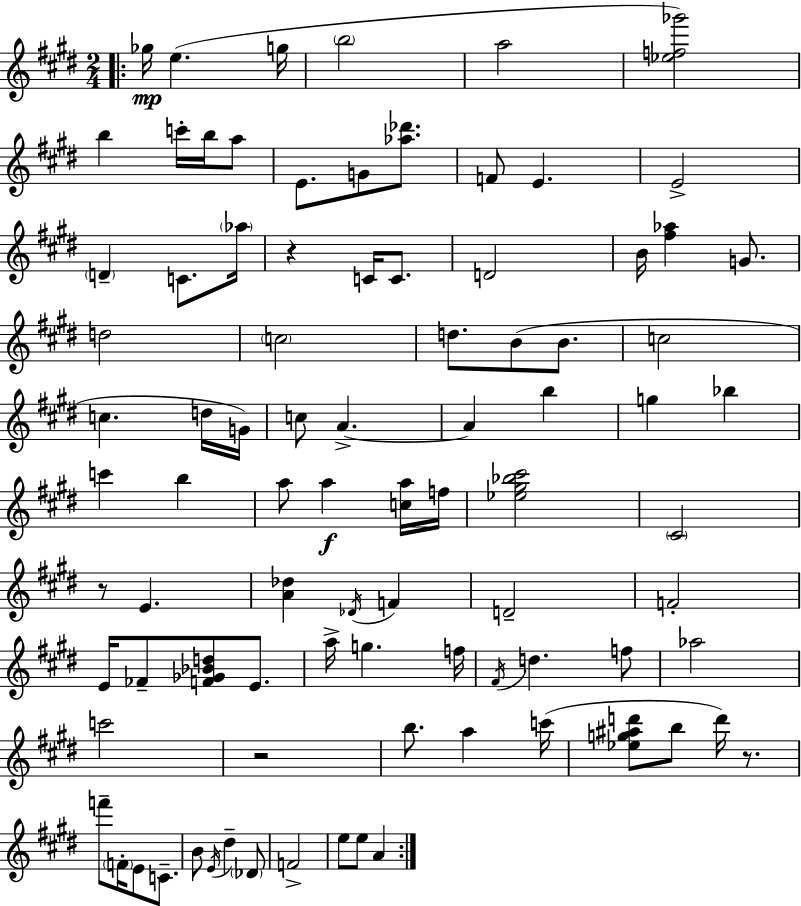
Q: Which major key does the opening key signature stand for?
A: E major